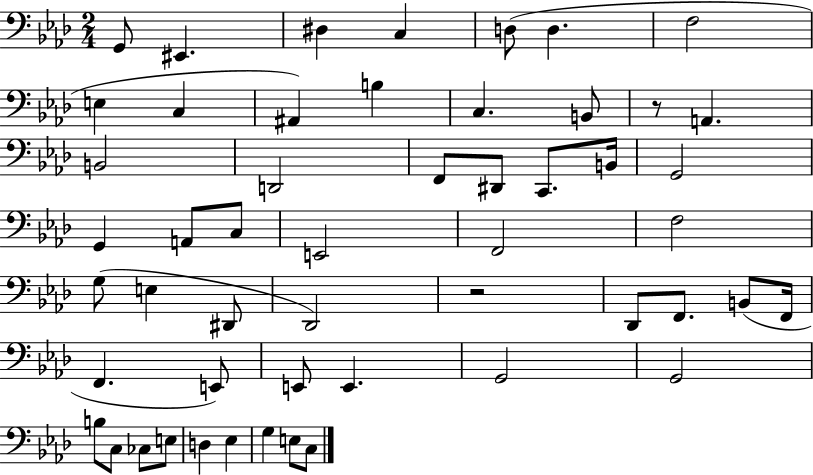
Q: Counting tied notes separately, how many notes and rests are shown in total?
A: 52